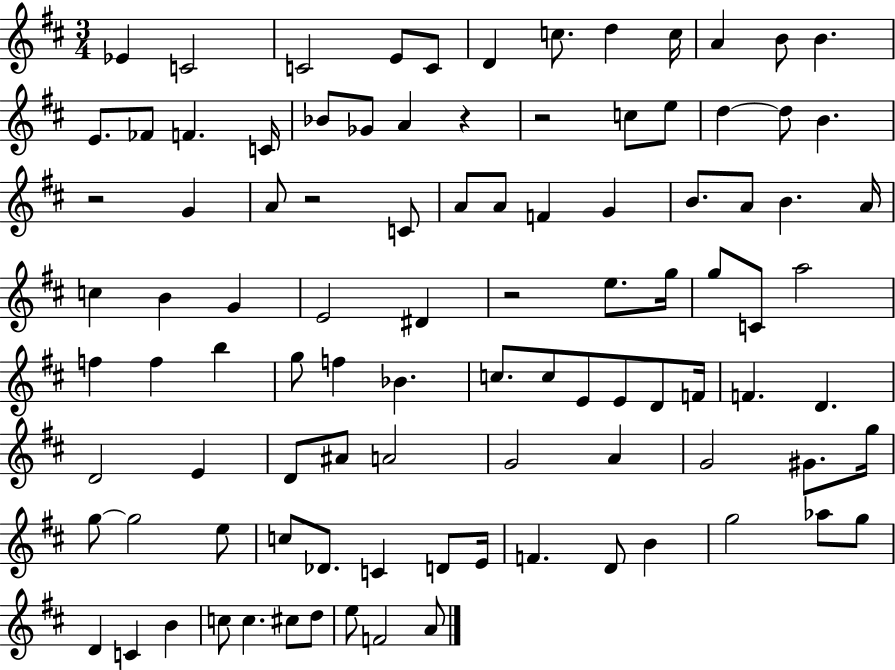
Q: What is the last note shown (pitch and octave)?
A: A4